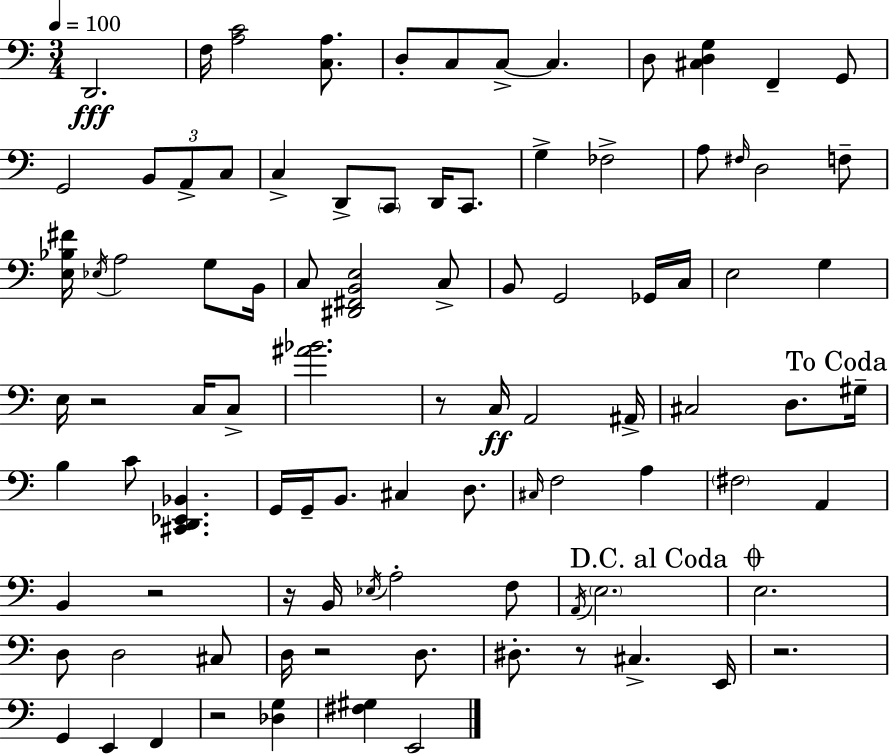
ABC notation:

X:1
T:
M:3/4
L:1/8
Q:1/4=100
K:C clef=bass
!fff!D,,6 | F,/2 [A,C]4 [C,A,]3/2 | .D, C, !accent!C,- C,3 | D, [^C,D,G,]2 !tenuto!F,,2 G,, |
G,,4 (3B,, !accent!A,, C, | !accent!C,2 !accent!D,, C,, D,,/2 C,,3/2 | !accent!G,2 !accent!_F,4 | A, {^F,/2} D,4 !tenuto!=F, |
[E,_B,^F]/2 {/_E,/2} A,4 G, =B,,/2 | C, [^D,,^F,,B,,E,]4 !accent!C, | B,, G,,4 _G,,/2 C,/2 | E,4 G,2 |
E,/2 z4 C,/2 !accent!C, | [^A_B]6 | z !ff!C,/2 A,,4 !accent!^A,,/2 | ^C,4 D,3/2 !tenuto!^G,/2 "^To Coda"|
B,2 C [^C,,D,,_E,,_B,,]3 | G,,/2 !tenuto!G,,/2 B,,3/2 ^C,2 D,3/2 | {^C,/2} F,4 A,2 | ^F,4 A,,2 |
B,,2 z4 | z/2 B,,/2 {/_E,/2} .A,4 F, | {/A,,/2} E,6 "^D.C. al Coda"| !coda!E,6 |
D, D,4 ^C, | D,/2 z4 D,3/2 | .^D,3/2 z !accent!^C,3 E,,/2 | z6 |
G,,2 E,,2 F,,2 | z4 [_D,G,]2 | [^F,^G,]2 E,,4 |]